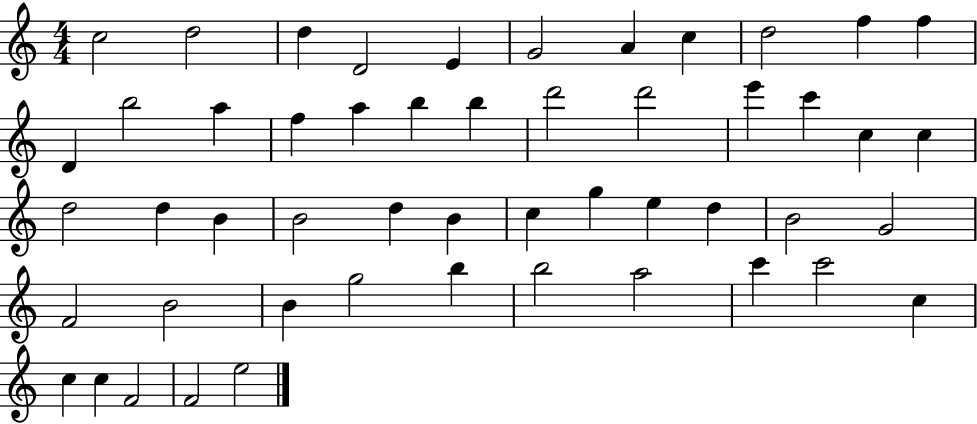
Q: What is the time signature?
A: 4/4